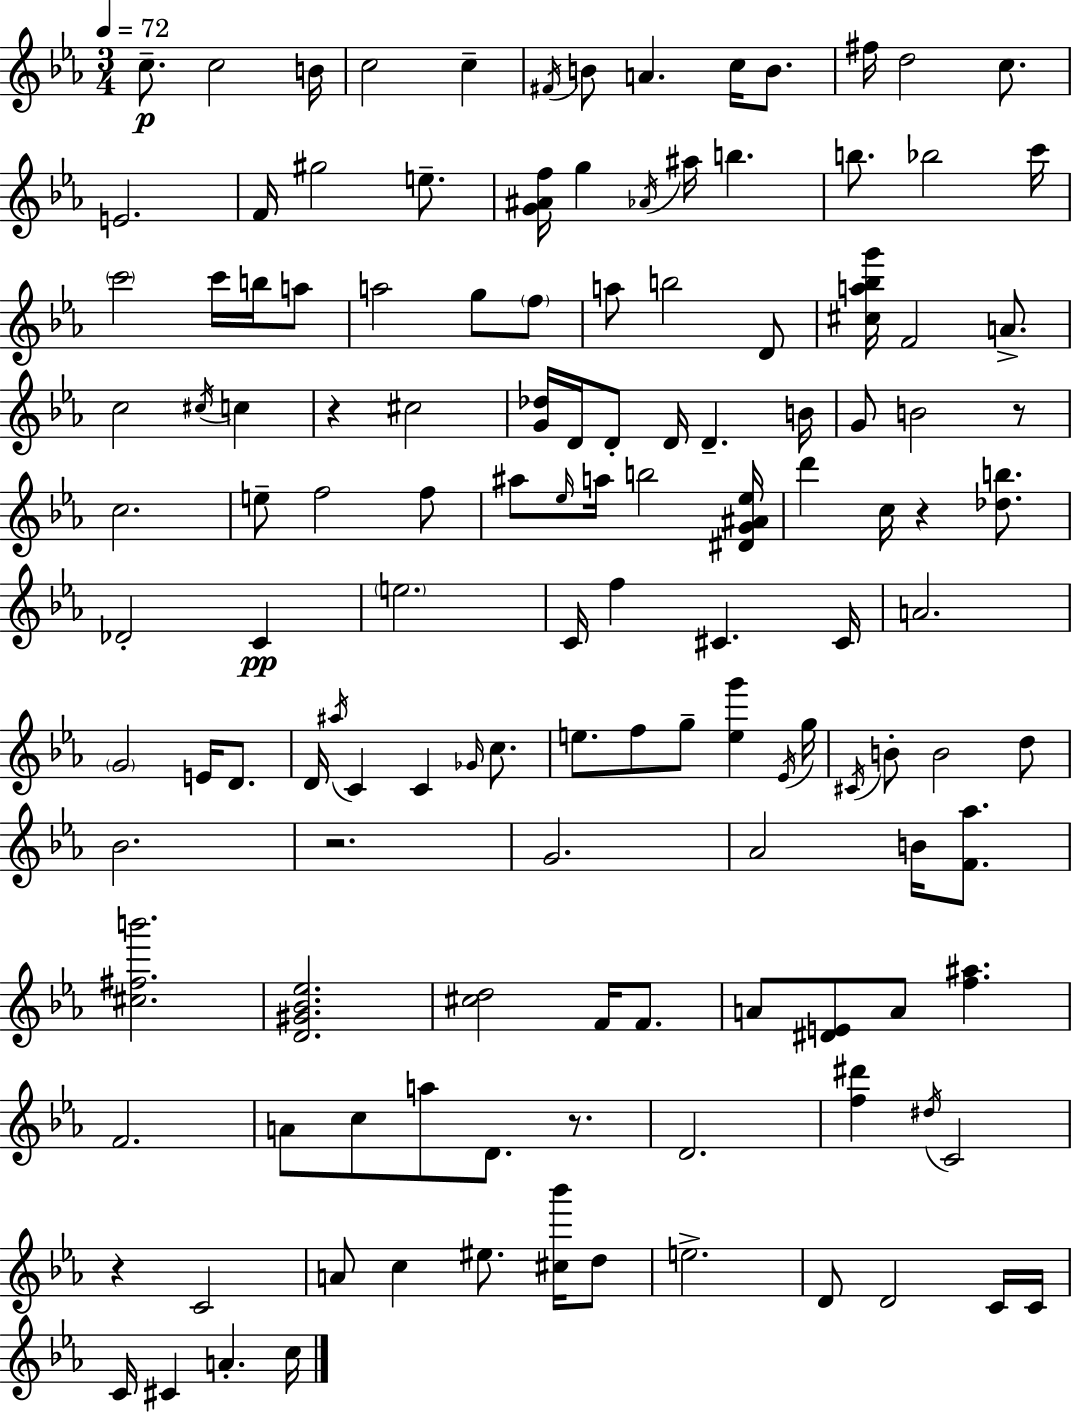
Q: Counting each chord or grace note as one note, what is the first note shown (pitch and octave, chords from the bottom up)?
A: C5